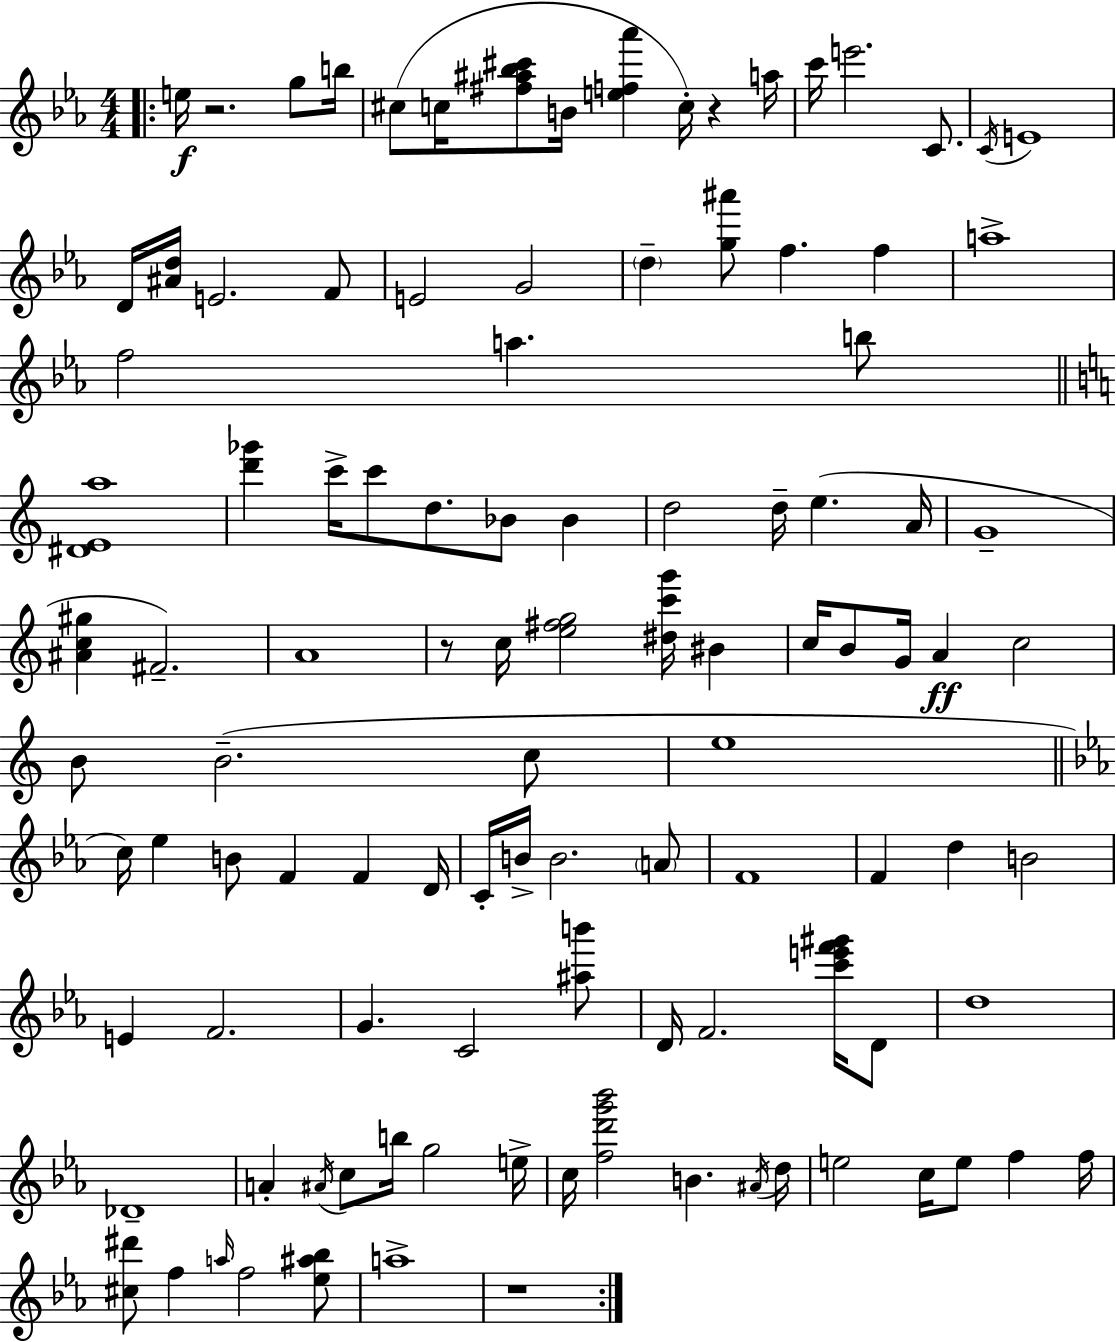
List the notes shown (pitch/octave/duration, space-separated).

E5/s R/h. G5/e B5/s C#5/e C5/s [F#5,A#5,Bb5,C#6]/e B4/s [E5,F5,Ab6]/q C5/s R/q A5/s C6/s E6/h. C4/e. {C4/s} E4/w D4/s [A#4,D5]/s E4/h. F4/e E4/h G4/h D5/q [G5,A#6]/e F5/q. F5/q A5/w F5/h A5/q. B5/e [D#4,E4,A5]/w [D6,Gb6]/q C6/s C6/e D5/e. Bb4/e Bb4/q D5/h D5/s E5/q. A4/s G4/w [A#4,C5,G#5]/q F#4/h. A4/w R/e C5/s [E5,F#5,G5]/h [D#5,C6,G6]/s B#4/q C5/s B4/e G4/s A4/q C5/h B4/e B4/h. C5/e E5/w C5/s Eb5/q B4/e F4/q F4/q D4/s C4/s B4/s B4/h. A4/e F4/w F4/q D5/q B4/h E4/q F4/h. G4/q. C4/h [A#5,B6]/e D4/s F4/h. [C6,E6,F6,G#6]/s D4/e D5/w Db4/w A4/q {A#4/s} C5/e B5/s G5/h E5/s C5/s [F5,D6,G6,Bb6]/h B4/q. {A#4/s} D5/s E5/h C5/s E5/e F5/q F5/s [C#5,D#6]/e F5/q {A5/s} F5/h [Eb5,A#5,Bb5]/e A5/w R/w